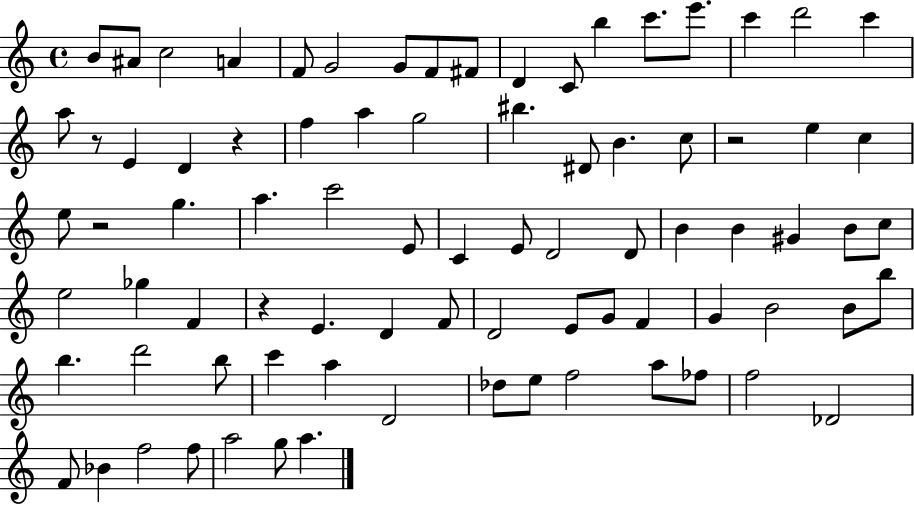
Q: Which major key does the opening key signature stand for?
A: C major